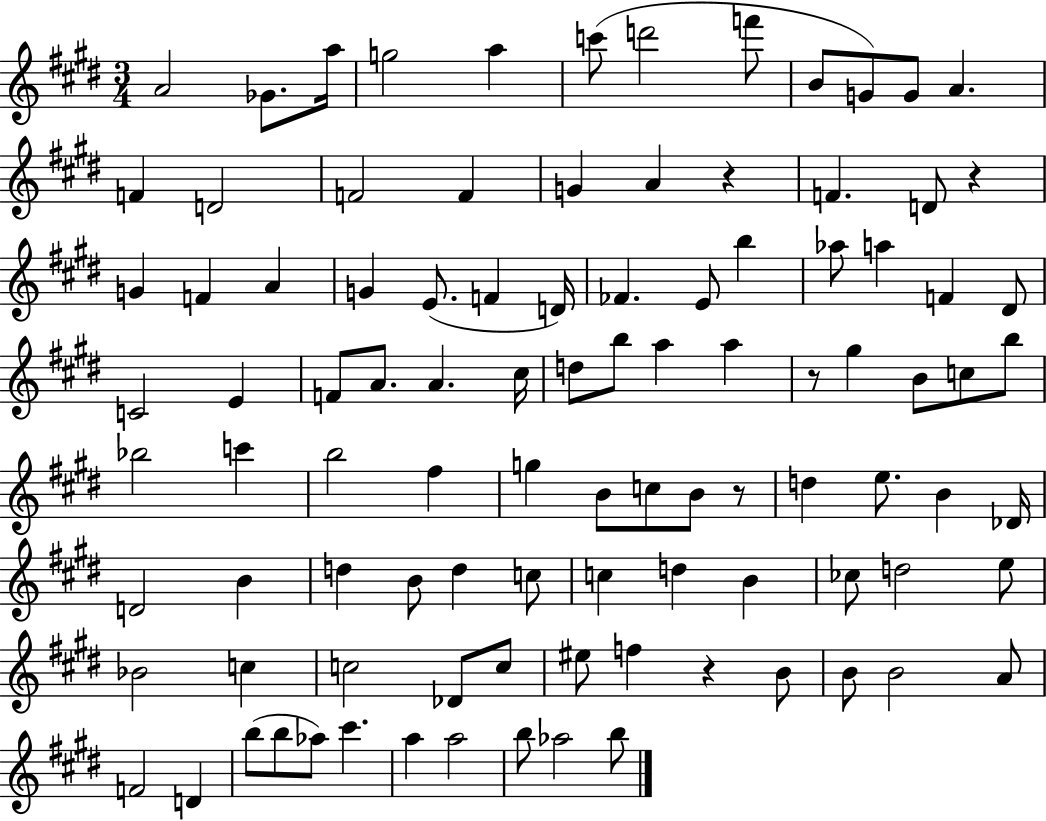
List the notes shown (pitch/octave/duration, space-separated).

A4/h Gb4/e. A5/s G5/h A5/q C6/e D6/h F6/e B4/e G4/e G4/e A4/q. F4/q D4/h F4/h F4/q G4/q A4/q R/q F4/q. D4/e R/q G4/q F4/q A4/q G4/q E4/e. F4/q D4/s Fb4/q. E4/e B5/q Ab5/e A5/q F4/q D#4/e C4/h E4/q F4/e A4/e. A4/q. C#5/s D5/e B5/e A5/q A5/q R/e G#5/q B4/e C5/e B5/e Bb5/h C6/q B5/h F#5/q G5/q B4/e C5/e B4/e R/e D5/q E5/e. B4/q Db4/s D4/h B4/q D5/q B4/e D5/q C5/e C5/q D5/q B4/q Cb5/e D5/h E5/e Bb4/h C5/q C5/h Db4/e C5/e E#5/e F5/q R/q B4/e B4/e B4/h A4/e F4/h D4/q B5/e B5/e Ab5/e C#6/q. A5/q A5/h B5/e Ab5/h B5/e